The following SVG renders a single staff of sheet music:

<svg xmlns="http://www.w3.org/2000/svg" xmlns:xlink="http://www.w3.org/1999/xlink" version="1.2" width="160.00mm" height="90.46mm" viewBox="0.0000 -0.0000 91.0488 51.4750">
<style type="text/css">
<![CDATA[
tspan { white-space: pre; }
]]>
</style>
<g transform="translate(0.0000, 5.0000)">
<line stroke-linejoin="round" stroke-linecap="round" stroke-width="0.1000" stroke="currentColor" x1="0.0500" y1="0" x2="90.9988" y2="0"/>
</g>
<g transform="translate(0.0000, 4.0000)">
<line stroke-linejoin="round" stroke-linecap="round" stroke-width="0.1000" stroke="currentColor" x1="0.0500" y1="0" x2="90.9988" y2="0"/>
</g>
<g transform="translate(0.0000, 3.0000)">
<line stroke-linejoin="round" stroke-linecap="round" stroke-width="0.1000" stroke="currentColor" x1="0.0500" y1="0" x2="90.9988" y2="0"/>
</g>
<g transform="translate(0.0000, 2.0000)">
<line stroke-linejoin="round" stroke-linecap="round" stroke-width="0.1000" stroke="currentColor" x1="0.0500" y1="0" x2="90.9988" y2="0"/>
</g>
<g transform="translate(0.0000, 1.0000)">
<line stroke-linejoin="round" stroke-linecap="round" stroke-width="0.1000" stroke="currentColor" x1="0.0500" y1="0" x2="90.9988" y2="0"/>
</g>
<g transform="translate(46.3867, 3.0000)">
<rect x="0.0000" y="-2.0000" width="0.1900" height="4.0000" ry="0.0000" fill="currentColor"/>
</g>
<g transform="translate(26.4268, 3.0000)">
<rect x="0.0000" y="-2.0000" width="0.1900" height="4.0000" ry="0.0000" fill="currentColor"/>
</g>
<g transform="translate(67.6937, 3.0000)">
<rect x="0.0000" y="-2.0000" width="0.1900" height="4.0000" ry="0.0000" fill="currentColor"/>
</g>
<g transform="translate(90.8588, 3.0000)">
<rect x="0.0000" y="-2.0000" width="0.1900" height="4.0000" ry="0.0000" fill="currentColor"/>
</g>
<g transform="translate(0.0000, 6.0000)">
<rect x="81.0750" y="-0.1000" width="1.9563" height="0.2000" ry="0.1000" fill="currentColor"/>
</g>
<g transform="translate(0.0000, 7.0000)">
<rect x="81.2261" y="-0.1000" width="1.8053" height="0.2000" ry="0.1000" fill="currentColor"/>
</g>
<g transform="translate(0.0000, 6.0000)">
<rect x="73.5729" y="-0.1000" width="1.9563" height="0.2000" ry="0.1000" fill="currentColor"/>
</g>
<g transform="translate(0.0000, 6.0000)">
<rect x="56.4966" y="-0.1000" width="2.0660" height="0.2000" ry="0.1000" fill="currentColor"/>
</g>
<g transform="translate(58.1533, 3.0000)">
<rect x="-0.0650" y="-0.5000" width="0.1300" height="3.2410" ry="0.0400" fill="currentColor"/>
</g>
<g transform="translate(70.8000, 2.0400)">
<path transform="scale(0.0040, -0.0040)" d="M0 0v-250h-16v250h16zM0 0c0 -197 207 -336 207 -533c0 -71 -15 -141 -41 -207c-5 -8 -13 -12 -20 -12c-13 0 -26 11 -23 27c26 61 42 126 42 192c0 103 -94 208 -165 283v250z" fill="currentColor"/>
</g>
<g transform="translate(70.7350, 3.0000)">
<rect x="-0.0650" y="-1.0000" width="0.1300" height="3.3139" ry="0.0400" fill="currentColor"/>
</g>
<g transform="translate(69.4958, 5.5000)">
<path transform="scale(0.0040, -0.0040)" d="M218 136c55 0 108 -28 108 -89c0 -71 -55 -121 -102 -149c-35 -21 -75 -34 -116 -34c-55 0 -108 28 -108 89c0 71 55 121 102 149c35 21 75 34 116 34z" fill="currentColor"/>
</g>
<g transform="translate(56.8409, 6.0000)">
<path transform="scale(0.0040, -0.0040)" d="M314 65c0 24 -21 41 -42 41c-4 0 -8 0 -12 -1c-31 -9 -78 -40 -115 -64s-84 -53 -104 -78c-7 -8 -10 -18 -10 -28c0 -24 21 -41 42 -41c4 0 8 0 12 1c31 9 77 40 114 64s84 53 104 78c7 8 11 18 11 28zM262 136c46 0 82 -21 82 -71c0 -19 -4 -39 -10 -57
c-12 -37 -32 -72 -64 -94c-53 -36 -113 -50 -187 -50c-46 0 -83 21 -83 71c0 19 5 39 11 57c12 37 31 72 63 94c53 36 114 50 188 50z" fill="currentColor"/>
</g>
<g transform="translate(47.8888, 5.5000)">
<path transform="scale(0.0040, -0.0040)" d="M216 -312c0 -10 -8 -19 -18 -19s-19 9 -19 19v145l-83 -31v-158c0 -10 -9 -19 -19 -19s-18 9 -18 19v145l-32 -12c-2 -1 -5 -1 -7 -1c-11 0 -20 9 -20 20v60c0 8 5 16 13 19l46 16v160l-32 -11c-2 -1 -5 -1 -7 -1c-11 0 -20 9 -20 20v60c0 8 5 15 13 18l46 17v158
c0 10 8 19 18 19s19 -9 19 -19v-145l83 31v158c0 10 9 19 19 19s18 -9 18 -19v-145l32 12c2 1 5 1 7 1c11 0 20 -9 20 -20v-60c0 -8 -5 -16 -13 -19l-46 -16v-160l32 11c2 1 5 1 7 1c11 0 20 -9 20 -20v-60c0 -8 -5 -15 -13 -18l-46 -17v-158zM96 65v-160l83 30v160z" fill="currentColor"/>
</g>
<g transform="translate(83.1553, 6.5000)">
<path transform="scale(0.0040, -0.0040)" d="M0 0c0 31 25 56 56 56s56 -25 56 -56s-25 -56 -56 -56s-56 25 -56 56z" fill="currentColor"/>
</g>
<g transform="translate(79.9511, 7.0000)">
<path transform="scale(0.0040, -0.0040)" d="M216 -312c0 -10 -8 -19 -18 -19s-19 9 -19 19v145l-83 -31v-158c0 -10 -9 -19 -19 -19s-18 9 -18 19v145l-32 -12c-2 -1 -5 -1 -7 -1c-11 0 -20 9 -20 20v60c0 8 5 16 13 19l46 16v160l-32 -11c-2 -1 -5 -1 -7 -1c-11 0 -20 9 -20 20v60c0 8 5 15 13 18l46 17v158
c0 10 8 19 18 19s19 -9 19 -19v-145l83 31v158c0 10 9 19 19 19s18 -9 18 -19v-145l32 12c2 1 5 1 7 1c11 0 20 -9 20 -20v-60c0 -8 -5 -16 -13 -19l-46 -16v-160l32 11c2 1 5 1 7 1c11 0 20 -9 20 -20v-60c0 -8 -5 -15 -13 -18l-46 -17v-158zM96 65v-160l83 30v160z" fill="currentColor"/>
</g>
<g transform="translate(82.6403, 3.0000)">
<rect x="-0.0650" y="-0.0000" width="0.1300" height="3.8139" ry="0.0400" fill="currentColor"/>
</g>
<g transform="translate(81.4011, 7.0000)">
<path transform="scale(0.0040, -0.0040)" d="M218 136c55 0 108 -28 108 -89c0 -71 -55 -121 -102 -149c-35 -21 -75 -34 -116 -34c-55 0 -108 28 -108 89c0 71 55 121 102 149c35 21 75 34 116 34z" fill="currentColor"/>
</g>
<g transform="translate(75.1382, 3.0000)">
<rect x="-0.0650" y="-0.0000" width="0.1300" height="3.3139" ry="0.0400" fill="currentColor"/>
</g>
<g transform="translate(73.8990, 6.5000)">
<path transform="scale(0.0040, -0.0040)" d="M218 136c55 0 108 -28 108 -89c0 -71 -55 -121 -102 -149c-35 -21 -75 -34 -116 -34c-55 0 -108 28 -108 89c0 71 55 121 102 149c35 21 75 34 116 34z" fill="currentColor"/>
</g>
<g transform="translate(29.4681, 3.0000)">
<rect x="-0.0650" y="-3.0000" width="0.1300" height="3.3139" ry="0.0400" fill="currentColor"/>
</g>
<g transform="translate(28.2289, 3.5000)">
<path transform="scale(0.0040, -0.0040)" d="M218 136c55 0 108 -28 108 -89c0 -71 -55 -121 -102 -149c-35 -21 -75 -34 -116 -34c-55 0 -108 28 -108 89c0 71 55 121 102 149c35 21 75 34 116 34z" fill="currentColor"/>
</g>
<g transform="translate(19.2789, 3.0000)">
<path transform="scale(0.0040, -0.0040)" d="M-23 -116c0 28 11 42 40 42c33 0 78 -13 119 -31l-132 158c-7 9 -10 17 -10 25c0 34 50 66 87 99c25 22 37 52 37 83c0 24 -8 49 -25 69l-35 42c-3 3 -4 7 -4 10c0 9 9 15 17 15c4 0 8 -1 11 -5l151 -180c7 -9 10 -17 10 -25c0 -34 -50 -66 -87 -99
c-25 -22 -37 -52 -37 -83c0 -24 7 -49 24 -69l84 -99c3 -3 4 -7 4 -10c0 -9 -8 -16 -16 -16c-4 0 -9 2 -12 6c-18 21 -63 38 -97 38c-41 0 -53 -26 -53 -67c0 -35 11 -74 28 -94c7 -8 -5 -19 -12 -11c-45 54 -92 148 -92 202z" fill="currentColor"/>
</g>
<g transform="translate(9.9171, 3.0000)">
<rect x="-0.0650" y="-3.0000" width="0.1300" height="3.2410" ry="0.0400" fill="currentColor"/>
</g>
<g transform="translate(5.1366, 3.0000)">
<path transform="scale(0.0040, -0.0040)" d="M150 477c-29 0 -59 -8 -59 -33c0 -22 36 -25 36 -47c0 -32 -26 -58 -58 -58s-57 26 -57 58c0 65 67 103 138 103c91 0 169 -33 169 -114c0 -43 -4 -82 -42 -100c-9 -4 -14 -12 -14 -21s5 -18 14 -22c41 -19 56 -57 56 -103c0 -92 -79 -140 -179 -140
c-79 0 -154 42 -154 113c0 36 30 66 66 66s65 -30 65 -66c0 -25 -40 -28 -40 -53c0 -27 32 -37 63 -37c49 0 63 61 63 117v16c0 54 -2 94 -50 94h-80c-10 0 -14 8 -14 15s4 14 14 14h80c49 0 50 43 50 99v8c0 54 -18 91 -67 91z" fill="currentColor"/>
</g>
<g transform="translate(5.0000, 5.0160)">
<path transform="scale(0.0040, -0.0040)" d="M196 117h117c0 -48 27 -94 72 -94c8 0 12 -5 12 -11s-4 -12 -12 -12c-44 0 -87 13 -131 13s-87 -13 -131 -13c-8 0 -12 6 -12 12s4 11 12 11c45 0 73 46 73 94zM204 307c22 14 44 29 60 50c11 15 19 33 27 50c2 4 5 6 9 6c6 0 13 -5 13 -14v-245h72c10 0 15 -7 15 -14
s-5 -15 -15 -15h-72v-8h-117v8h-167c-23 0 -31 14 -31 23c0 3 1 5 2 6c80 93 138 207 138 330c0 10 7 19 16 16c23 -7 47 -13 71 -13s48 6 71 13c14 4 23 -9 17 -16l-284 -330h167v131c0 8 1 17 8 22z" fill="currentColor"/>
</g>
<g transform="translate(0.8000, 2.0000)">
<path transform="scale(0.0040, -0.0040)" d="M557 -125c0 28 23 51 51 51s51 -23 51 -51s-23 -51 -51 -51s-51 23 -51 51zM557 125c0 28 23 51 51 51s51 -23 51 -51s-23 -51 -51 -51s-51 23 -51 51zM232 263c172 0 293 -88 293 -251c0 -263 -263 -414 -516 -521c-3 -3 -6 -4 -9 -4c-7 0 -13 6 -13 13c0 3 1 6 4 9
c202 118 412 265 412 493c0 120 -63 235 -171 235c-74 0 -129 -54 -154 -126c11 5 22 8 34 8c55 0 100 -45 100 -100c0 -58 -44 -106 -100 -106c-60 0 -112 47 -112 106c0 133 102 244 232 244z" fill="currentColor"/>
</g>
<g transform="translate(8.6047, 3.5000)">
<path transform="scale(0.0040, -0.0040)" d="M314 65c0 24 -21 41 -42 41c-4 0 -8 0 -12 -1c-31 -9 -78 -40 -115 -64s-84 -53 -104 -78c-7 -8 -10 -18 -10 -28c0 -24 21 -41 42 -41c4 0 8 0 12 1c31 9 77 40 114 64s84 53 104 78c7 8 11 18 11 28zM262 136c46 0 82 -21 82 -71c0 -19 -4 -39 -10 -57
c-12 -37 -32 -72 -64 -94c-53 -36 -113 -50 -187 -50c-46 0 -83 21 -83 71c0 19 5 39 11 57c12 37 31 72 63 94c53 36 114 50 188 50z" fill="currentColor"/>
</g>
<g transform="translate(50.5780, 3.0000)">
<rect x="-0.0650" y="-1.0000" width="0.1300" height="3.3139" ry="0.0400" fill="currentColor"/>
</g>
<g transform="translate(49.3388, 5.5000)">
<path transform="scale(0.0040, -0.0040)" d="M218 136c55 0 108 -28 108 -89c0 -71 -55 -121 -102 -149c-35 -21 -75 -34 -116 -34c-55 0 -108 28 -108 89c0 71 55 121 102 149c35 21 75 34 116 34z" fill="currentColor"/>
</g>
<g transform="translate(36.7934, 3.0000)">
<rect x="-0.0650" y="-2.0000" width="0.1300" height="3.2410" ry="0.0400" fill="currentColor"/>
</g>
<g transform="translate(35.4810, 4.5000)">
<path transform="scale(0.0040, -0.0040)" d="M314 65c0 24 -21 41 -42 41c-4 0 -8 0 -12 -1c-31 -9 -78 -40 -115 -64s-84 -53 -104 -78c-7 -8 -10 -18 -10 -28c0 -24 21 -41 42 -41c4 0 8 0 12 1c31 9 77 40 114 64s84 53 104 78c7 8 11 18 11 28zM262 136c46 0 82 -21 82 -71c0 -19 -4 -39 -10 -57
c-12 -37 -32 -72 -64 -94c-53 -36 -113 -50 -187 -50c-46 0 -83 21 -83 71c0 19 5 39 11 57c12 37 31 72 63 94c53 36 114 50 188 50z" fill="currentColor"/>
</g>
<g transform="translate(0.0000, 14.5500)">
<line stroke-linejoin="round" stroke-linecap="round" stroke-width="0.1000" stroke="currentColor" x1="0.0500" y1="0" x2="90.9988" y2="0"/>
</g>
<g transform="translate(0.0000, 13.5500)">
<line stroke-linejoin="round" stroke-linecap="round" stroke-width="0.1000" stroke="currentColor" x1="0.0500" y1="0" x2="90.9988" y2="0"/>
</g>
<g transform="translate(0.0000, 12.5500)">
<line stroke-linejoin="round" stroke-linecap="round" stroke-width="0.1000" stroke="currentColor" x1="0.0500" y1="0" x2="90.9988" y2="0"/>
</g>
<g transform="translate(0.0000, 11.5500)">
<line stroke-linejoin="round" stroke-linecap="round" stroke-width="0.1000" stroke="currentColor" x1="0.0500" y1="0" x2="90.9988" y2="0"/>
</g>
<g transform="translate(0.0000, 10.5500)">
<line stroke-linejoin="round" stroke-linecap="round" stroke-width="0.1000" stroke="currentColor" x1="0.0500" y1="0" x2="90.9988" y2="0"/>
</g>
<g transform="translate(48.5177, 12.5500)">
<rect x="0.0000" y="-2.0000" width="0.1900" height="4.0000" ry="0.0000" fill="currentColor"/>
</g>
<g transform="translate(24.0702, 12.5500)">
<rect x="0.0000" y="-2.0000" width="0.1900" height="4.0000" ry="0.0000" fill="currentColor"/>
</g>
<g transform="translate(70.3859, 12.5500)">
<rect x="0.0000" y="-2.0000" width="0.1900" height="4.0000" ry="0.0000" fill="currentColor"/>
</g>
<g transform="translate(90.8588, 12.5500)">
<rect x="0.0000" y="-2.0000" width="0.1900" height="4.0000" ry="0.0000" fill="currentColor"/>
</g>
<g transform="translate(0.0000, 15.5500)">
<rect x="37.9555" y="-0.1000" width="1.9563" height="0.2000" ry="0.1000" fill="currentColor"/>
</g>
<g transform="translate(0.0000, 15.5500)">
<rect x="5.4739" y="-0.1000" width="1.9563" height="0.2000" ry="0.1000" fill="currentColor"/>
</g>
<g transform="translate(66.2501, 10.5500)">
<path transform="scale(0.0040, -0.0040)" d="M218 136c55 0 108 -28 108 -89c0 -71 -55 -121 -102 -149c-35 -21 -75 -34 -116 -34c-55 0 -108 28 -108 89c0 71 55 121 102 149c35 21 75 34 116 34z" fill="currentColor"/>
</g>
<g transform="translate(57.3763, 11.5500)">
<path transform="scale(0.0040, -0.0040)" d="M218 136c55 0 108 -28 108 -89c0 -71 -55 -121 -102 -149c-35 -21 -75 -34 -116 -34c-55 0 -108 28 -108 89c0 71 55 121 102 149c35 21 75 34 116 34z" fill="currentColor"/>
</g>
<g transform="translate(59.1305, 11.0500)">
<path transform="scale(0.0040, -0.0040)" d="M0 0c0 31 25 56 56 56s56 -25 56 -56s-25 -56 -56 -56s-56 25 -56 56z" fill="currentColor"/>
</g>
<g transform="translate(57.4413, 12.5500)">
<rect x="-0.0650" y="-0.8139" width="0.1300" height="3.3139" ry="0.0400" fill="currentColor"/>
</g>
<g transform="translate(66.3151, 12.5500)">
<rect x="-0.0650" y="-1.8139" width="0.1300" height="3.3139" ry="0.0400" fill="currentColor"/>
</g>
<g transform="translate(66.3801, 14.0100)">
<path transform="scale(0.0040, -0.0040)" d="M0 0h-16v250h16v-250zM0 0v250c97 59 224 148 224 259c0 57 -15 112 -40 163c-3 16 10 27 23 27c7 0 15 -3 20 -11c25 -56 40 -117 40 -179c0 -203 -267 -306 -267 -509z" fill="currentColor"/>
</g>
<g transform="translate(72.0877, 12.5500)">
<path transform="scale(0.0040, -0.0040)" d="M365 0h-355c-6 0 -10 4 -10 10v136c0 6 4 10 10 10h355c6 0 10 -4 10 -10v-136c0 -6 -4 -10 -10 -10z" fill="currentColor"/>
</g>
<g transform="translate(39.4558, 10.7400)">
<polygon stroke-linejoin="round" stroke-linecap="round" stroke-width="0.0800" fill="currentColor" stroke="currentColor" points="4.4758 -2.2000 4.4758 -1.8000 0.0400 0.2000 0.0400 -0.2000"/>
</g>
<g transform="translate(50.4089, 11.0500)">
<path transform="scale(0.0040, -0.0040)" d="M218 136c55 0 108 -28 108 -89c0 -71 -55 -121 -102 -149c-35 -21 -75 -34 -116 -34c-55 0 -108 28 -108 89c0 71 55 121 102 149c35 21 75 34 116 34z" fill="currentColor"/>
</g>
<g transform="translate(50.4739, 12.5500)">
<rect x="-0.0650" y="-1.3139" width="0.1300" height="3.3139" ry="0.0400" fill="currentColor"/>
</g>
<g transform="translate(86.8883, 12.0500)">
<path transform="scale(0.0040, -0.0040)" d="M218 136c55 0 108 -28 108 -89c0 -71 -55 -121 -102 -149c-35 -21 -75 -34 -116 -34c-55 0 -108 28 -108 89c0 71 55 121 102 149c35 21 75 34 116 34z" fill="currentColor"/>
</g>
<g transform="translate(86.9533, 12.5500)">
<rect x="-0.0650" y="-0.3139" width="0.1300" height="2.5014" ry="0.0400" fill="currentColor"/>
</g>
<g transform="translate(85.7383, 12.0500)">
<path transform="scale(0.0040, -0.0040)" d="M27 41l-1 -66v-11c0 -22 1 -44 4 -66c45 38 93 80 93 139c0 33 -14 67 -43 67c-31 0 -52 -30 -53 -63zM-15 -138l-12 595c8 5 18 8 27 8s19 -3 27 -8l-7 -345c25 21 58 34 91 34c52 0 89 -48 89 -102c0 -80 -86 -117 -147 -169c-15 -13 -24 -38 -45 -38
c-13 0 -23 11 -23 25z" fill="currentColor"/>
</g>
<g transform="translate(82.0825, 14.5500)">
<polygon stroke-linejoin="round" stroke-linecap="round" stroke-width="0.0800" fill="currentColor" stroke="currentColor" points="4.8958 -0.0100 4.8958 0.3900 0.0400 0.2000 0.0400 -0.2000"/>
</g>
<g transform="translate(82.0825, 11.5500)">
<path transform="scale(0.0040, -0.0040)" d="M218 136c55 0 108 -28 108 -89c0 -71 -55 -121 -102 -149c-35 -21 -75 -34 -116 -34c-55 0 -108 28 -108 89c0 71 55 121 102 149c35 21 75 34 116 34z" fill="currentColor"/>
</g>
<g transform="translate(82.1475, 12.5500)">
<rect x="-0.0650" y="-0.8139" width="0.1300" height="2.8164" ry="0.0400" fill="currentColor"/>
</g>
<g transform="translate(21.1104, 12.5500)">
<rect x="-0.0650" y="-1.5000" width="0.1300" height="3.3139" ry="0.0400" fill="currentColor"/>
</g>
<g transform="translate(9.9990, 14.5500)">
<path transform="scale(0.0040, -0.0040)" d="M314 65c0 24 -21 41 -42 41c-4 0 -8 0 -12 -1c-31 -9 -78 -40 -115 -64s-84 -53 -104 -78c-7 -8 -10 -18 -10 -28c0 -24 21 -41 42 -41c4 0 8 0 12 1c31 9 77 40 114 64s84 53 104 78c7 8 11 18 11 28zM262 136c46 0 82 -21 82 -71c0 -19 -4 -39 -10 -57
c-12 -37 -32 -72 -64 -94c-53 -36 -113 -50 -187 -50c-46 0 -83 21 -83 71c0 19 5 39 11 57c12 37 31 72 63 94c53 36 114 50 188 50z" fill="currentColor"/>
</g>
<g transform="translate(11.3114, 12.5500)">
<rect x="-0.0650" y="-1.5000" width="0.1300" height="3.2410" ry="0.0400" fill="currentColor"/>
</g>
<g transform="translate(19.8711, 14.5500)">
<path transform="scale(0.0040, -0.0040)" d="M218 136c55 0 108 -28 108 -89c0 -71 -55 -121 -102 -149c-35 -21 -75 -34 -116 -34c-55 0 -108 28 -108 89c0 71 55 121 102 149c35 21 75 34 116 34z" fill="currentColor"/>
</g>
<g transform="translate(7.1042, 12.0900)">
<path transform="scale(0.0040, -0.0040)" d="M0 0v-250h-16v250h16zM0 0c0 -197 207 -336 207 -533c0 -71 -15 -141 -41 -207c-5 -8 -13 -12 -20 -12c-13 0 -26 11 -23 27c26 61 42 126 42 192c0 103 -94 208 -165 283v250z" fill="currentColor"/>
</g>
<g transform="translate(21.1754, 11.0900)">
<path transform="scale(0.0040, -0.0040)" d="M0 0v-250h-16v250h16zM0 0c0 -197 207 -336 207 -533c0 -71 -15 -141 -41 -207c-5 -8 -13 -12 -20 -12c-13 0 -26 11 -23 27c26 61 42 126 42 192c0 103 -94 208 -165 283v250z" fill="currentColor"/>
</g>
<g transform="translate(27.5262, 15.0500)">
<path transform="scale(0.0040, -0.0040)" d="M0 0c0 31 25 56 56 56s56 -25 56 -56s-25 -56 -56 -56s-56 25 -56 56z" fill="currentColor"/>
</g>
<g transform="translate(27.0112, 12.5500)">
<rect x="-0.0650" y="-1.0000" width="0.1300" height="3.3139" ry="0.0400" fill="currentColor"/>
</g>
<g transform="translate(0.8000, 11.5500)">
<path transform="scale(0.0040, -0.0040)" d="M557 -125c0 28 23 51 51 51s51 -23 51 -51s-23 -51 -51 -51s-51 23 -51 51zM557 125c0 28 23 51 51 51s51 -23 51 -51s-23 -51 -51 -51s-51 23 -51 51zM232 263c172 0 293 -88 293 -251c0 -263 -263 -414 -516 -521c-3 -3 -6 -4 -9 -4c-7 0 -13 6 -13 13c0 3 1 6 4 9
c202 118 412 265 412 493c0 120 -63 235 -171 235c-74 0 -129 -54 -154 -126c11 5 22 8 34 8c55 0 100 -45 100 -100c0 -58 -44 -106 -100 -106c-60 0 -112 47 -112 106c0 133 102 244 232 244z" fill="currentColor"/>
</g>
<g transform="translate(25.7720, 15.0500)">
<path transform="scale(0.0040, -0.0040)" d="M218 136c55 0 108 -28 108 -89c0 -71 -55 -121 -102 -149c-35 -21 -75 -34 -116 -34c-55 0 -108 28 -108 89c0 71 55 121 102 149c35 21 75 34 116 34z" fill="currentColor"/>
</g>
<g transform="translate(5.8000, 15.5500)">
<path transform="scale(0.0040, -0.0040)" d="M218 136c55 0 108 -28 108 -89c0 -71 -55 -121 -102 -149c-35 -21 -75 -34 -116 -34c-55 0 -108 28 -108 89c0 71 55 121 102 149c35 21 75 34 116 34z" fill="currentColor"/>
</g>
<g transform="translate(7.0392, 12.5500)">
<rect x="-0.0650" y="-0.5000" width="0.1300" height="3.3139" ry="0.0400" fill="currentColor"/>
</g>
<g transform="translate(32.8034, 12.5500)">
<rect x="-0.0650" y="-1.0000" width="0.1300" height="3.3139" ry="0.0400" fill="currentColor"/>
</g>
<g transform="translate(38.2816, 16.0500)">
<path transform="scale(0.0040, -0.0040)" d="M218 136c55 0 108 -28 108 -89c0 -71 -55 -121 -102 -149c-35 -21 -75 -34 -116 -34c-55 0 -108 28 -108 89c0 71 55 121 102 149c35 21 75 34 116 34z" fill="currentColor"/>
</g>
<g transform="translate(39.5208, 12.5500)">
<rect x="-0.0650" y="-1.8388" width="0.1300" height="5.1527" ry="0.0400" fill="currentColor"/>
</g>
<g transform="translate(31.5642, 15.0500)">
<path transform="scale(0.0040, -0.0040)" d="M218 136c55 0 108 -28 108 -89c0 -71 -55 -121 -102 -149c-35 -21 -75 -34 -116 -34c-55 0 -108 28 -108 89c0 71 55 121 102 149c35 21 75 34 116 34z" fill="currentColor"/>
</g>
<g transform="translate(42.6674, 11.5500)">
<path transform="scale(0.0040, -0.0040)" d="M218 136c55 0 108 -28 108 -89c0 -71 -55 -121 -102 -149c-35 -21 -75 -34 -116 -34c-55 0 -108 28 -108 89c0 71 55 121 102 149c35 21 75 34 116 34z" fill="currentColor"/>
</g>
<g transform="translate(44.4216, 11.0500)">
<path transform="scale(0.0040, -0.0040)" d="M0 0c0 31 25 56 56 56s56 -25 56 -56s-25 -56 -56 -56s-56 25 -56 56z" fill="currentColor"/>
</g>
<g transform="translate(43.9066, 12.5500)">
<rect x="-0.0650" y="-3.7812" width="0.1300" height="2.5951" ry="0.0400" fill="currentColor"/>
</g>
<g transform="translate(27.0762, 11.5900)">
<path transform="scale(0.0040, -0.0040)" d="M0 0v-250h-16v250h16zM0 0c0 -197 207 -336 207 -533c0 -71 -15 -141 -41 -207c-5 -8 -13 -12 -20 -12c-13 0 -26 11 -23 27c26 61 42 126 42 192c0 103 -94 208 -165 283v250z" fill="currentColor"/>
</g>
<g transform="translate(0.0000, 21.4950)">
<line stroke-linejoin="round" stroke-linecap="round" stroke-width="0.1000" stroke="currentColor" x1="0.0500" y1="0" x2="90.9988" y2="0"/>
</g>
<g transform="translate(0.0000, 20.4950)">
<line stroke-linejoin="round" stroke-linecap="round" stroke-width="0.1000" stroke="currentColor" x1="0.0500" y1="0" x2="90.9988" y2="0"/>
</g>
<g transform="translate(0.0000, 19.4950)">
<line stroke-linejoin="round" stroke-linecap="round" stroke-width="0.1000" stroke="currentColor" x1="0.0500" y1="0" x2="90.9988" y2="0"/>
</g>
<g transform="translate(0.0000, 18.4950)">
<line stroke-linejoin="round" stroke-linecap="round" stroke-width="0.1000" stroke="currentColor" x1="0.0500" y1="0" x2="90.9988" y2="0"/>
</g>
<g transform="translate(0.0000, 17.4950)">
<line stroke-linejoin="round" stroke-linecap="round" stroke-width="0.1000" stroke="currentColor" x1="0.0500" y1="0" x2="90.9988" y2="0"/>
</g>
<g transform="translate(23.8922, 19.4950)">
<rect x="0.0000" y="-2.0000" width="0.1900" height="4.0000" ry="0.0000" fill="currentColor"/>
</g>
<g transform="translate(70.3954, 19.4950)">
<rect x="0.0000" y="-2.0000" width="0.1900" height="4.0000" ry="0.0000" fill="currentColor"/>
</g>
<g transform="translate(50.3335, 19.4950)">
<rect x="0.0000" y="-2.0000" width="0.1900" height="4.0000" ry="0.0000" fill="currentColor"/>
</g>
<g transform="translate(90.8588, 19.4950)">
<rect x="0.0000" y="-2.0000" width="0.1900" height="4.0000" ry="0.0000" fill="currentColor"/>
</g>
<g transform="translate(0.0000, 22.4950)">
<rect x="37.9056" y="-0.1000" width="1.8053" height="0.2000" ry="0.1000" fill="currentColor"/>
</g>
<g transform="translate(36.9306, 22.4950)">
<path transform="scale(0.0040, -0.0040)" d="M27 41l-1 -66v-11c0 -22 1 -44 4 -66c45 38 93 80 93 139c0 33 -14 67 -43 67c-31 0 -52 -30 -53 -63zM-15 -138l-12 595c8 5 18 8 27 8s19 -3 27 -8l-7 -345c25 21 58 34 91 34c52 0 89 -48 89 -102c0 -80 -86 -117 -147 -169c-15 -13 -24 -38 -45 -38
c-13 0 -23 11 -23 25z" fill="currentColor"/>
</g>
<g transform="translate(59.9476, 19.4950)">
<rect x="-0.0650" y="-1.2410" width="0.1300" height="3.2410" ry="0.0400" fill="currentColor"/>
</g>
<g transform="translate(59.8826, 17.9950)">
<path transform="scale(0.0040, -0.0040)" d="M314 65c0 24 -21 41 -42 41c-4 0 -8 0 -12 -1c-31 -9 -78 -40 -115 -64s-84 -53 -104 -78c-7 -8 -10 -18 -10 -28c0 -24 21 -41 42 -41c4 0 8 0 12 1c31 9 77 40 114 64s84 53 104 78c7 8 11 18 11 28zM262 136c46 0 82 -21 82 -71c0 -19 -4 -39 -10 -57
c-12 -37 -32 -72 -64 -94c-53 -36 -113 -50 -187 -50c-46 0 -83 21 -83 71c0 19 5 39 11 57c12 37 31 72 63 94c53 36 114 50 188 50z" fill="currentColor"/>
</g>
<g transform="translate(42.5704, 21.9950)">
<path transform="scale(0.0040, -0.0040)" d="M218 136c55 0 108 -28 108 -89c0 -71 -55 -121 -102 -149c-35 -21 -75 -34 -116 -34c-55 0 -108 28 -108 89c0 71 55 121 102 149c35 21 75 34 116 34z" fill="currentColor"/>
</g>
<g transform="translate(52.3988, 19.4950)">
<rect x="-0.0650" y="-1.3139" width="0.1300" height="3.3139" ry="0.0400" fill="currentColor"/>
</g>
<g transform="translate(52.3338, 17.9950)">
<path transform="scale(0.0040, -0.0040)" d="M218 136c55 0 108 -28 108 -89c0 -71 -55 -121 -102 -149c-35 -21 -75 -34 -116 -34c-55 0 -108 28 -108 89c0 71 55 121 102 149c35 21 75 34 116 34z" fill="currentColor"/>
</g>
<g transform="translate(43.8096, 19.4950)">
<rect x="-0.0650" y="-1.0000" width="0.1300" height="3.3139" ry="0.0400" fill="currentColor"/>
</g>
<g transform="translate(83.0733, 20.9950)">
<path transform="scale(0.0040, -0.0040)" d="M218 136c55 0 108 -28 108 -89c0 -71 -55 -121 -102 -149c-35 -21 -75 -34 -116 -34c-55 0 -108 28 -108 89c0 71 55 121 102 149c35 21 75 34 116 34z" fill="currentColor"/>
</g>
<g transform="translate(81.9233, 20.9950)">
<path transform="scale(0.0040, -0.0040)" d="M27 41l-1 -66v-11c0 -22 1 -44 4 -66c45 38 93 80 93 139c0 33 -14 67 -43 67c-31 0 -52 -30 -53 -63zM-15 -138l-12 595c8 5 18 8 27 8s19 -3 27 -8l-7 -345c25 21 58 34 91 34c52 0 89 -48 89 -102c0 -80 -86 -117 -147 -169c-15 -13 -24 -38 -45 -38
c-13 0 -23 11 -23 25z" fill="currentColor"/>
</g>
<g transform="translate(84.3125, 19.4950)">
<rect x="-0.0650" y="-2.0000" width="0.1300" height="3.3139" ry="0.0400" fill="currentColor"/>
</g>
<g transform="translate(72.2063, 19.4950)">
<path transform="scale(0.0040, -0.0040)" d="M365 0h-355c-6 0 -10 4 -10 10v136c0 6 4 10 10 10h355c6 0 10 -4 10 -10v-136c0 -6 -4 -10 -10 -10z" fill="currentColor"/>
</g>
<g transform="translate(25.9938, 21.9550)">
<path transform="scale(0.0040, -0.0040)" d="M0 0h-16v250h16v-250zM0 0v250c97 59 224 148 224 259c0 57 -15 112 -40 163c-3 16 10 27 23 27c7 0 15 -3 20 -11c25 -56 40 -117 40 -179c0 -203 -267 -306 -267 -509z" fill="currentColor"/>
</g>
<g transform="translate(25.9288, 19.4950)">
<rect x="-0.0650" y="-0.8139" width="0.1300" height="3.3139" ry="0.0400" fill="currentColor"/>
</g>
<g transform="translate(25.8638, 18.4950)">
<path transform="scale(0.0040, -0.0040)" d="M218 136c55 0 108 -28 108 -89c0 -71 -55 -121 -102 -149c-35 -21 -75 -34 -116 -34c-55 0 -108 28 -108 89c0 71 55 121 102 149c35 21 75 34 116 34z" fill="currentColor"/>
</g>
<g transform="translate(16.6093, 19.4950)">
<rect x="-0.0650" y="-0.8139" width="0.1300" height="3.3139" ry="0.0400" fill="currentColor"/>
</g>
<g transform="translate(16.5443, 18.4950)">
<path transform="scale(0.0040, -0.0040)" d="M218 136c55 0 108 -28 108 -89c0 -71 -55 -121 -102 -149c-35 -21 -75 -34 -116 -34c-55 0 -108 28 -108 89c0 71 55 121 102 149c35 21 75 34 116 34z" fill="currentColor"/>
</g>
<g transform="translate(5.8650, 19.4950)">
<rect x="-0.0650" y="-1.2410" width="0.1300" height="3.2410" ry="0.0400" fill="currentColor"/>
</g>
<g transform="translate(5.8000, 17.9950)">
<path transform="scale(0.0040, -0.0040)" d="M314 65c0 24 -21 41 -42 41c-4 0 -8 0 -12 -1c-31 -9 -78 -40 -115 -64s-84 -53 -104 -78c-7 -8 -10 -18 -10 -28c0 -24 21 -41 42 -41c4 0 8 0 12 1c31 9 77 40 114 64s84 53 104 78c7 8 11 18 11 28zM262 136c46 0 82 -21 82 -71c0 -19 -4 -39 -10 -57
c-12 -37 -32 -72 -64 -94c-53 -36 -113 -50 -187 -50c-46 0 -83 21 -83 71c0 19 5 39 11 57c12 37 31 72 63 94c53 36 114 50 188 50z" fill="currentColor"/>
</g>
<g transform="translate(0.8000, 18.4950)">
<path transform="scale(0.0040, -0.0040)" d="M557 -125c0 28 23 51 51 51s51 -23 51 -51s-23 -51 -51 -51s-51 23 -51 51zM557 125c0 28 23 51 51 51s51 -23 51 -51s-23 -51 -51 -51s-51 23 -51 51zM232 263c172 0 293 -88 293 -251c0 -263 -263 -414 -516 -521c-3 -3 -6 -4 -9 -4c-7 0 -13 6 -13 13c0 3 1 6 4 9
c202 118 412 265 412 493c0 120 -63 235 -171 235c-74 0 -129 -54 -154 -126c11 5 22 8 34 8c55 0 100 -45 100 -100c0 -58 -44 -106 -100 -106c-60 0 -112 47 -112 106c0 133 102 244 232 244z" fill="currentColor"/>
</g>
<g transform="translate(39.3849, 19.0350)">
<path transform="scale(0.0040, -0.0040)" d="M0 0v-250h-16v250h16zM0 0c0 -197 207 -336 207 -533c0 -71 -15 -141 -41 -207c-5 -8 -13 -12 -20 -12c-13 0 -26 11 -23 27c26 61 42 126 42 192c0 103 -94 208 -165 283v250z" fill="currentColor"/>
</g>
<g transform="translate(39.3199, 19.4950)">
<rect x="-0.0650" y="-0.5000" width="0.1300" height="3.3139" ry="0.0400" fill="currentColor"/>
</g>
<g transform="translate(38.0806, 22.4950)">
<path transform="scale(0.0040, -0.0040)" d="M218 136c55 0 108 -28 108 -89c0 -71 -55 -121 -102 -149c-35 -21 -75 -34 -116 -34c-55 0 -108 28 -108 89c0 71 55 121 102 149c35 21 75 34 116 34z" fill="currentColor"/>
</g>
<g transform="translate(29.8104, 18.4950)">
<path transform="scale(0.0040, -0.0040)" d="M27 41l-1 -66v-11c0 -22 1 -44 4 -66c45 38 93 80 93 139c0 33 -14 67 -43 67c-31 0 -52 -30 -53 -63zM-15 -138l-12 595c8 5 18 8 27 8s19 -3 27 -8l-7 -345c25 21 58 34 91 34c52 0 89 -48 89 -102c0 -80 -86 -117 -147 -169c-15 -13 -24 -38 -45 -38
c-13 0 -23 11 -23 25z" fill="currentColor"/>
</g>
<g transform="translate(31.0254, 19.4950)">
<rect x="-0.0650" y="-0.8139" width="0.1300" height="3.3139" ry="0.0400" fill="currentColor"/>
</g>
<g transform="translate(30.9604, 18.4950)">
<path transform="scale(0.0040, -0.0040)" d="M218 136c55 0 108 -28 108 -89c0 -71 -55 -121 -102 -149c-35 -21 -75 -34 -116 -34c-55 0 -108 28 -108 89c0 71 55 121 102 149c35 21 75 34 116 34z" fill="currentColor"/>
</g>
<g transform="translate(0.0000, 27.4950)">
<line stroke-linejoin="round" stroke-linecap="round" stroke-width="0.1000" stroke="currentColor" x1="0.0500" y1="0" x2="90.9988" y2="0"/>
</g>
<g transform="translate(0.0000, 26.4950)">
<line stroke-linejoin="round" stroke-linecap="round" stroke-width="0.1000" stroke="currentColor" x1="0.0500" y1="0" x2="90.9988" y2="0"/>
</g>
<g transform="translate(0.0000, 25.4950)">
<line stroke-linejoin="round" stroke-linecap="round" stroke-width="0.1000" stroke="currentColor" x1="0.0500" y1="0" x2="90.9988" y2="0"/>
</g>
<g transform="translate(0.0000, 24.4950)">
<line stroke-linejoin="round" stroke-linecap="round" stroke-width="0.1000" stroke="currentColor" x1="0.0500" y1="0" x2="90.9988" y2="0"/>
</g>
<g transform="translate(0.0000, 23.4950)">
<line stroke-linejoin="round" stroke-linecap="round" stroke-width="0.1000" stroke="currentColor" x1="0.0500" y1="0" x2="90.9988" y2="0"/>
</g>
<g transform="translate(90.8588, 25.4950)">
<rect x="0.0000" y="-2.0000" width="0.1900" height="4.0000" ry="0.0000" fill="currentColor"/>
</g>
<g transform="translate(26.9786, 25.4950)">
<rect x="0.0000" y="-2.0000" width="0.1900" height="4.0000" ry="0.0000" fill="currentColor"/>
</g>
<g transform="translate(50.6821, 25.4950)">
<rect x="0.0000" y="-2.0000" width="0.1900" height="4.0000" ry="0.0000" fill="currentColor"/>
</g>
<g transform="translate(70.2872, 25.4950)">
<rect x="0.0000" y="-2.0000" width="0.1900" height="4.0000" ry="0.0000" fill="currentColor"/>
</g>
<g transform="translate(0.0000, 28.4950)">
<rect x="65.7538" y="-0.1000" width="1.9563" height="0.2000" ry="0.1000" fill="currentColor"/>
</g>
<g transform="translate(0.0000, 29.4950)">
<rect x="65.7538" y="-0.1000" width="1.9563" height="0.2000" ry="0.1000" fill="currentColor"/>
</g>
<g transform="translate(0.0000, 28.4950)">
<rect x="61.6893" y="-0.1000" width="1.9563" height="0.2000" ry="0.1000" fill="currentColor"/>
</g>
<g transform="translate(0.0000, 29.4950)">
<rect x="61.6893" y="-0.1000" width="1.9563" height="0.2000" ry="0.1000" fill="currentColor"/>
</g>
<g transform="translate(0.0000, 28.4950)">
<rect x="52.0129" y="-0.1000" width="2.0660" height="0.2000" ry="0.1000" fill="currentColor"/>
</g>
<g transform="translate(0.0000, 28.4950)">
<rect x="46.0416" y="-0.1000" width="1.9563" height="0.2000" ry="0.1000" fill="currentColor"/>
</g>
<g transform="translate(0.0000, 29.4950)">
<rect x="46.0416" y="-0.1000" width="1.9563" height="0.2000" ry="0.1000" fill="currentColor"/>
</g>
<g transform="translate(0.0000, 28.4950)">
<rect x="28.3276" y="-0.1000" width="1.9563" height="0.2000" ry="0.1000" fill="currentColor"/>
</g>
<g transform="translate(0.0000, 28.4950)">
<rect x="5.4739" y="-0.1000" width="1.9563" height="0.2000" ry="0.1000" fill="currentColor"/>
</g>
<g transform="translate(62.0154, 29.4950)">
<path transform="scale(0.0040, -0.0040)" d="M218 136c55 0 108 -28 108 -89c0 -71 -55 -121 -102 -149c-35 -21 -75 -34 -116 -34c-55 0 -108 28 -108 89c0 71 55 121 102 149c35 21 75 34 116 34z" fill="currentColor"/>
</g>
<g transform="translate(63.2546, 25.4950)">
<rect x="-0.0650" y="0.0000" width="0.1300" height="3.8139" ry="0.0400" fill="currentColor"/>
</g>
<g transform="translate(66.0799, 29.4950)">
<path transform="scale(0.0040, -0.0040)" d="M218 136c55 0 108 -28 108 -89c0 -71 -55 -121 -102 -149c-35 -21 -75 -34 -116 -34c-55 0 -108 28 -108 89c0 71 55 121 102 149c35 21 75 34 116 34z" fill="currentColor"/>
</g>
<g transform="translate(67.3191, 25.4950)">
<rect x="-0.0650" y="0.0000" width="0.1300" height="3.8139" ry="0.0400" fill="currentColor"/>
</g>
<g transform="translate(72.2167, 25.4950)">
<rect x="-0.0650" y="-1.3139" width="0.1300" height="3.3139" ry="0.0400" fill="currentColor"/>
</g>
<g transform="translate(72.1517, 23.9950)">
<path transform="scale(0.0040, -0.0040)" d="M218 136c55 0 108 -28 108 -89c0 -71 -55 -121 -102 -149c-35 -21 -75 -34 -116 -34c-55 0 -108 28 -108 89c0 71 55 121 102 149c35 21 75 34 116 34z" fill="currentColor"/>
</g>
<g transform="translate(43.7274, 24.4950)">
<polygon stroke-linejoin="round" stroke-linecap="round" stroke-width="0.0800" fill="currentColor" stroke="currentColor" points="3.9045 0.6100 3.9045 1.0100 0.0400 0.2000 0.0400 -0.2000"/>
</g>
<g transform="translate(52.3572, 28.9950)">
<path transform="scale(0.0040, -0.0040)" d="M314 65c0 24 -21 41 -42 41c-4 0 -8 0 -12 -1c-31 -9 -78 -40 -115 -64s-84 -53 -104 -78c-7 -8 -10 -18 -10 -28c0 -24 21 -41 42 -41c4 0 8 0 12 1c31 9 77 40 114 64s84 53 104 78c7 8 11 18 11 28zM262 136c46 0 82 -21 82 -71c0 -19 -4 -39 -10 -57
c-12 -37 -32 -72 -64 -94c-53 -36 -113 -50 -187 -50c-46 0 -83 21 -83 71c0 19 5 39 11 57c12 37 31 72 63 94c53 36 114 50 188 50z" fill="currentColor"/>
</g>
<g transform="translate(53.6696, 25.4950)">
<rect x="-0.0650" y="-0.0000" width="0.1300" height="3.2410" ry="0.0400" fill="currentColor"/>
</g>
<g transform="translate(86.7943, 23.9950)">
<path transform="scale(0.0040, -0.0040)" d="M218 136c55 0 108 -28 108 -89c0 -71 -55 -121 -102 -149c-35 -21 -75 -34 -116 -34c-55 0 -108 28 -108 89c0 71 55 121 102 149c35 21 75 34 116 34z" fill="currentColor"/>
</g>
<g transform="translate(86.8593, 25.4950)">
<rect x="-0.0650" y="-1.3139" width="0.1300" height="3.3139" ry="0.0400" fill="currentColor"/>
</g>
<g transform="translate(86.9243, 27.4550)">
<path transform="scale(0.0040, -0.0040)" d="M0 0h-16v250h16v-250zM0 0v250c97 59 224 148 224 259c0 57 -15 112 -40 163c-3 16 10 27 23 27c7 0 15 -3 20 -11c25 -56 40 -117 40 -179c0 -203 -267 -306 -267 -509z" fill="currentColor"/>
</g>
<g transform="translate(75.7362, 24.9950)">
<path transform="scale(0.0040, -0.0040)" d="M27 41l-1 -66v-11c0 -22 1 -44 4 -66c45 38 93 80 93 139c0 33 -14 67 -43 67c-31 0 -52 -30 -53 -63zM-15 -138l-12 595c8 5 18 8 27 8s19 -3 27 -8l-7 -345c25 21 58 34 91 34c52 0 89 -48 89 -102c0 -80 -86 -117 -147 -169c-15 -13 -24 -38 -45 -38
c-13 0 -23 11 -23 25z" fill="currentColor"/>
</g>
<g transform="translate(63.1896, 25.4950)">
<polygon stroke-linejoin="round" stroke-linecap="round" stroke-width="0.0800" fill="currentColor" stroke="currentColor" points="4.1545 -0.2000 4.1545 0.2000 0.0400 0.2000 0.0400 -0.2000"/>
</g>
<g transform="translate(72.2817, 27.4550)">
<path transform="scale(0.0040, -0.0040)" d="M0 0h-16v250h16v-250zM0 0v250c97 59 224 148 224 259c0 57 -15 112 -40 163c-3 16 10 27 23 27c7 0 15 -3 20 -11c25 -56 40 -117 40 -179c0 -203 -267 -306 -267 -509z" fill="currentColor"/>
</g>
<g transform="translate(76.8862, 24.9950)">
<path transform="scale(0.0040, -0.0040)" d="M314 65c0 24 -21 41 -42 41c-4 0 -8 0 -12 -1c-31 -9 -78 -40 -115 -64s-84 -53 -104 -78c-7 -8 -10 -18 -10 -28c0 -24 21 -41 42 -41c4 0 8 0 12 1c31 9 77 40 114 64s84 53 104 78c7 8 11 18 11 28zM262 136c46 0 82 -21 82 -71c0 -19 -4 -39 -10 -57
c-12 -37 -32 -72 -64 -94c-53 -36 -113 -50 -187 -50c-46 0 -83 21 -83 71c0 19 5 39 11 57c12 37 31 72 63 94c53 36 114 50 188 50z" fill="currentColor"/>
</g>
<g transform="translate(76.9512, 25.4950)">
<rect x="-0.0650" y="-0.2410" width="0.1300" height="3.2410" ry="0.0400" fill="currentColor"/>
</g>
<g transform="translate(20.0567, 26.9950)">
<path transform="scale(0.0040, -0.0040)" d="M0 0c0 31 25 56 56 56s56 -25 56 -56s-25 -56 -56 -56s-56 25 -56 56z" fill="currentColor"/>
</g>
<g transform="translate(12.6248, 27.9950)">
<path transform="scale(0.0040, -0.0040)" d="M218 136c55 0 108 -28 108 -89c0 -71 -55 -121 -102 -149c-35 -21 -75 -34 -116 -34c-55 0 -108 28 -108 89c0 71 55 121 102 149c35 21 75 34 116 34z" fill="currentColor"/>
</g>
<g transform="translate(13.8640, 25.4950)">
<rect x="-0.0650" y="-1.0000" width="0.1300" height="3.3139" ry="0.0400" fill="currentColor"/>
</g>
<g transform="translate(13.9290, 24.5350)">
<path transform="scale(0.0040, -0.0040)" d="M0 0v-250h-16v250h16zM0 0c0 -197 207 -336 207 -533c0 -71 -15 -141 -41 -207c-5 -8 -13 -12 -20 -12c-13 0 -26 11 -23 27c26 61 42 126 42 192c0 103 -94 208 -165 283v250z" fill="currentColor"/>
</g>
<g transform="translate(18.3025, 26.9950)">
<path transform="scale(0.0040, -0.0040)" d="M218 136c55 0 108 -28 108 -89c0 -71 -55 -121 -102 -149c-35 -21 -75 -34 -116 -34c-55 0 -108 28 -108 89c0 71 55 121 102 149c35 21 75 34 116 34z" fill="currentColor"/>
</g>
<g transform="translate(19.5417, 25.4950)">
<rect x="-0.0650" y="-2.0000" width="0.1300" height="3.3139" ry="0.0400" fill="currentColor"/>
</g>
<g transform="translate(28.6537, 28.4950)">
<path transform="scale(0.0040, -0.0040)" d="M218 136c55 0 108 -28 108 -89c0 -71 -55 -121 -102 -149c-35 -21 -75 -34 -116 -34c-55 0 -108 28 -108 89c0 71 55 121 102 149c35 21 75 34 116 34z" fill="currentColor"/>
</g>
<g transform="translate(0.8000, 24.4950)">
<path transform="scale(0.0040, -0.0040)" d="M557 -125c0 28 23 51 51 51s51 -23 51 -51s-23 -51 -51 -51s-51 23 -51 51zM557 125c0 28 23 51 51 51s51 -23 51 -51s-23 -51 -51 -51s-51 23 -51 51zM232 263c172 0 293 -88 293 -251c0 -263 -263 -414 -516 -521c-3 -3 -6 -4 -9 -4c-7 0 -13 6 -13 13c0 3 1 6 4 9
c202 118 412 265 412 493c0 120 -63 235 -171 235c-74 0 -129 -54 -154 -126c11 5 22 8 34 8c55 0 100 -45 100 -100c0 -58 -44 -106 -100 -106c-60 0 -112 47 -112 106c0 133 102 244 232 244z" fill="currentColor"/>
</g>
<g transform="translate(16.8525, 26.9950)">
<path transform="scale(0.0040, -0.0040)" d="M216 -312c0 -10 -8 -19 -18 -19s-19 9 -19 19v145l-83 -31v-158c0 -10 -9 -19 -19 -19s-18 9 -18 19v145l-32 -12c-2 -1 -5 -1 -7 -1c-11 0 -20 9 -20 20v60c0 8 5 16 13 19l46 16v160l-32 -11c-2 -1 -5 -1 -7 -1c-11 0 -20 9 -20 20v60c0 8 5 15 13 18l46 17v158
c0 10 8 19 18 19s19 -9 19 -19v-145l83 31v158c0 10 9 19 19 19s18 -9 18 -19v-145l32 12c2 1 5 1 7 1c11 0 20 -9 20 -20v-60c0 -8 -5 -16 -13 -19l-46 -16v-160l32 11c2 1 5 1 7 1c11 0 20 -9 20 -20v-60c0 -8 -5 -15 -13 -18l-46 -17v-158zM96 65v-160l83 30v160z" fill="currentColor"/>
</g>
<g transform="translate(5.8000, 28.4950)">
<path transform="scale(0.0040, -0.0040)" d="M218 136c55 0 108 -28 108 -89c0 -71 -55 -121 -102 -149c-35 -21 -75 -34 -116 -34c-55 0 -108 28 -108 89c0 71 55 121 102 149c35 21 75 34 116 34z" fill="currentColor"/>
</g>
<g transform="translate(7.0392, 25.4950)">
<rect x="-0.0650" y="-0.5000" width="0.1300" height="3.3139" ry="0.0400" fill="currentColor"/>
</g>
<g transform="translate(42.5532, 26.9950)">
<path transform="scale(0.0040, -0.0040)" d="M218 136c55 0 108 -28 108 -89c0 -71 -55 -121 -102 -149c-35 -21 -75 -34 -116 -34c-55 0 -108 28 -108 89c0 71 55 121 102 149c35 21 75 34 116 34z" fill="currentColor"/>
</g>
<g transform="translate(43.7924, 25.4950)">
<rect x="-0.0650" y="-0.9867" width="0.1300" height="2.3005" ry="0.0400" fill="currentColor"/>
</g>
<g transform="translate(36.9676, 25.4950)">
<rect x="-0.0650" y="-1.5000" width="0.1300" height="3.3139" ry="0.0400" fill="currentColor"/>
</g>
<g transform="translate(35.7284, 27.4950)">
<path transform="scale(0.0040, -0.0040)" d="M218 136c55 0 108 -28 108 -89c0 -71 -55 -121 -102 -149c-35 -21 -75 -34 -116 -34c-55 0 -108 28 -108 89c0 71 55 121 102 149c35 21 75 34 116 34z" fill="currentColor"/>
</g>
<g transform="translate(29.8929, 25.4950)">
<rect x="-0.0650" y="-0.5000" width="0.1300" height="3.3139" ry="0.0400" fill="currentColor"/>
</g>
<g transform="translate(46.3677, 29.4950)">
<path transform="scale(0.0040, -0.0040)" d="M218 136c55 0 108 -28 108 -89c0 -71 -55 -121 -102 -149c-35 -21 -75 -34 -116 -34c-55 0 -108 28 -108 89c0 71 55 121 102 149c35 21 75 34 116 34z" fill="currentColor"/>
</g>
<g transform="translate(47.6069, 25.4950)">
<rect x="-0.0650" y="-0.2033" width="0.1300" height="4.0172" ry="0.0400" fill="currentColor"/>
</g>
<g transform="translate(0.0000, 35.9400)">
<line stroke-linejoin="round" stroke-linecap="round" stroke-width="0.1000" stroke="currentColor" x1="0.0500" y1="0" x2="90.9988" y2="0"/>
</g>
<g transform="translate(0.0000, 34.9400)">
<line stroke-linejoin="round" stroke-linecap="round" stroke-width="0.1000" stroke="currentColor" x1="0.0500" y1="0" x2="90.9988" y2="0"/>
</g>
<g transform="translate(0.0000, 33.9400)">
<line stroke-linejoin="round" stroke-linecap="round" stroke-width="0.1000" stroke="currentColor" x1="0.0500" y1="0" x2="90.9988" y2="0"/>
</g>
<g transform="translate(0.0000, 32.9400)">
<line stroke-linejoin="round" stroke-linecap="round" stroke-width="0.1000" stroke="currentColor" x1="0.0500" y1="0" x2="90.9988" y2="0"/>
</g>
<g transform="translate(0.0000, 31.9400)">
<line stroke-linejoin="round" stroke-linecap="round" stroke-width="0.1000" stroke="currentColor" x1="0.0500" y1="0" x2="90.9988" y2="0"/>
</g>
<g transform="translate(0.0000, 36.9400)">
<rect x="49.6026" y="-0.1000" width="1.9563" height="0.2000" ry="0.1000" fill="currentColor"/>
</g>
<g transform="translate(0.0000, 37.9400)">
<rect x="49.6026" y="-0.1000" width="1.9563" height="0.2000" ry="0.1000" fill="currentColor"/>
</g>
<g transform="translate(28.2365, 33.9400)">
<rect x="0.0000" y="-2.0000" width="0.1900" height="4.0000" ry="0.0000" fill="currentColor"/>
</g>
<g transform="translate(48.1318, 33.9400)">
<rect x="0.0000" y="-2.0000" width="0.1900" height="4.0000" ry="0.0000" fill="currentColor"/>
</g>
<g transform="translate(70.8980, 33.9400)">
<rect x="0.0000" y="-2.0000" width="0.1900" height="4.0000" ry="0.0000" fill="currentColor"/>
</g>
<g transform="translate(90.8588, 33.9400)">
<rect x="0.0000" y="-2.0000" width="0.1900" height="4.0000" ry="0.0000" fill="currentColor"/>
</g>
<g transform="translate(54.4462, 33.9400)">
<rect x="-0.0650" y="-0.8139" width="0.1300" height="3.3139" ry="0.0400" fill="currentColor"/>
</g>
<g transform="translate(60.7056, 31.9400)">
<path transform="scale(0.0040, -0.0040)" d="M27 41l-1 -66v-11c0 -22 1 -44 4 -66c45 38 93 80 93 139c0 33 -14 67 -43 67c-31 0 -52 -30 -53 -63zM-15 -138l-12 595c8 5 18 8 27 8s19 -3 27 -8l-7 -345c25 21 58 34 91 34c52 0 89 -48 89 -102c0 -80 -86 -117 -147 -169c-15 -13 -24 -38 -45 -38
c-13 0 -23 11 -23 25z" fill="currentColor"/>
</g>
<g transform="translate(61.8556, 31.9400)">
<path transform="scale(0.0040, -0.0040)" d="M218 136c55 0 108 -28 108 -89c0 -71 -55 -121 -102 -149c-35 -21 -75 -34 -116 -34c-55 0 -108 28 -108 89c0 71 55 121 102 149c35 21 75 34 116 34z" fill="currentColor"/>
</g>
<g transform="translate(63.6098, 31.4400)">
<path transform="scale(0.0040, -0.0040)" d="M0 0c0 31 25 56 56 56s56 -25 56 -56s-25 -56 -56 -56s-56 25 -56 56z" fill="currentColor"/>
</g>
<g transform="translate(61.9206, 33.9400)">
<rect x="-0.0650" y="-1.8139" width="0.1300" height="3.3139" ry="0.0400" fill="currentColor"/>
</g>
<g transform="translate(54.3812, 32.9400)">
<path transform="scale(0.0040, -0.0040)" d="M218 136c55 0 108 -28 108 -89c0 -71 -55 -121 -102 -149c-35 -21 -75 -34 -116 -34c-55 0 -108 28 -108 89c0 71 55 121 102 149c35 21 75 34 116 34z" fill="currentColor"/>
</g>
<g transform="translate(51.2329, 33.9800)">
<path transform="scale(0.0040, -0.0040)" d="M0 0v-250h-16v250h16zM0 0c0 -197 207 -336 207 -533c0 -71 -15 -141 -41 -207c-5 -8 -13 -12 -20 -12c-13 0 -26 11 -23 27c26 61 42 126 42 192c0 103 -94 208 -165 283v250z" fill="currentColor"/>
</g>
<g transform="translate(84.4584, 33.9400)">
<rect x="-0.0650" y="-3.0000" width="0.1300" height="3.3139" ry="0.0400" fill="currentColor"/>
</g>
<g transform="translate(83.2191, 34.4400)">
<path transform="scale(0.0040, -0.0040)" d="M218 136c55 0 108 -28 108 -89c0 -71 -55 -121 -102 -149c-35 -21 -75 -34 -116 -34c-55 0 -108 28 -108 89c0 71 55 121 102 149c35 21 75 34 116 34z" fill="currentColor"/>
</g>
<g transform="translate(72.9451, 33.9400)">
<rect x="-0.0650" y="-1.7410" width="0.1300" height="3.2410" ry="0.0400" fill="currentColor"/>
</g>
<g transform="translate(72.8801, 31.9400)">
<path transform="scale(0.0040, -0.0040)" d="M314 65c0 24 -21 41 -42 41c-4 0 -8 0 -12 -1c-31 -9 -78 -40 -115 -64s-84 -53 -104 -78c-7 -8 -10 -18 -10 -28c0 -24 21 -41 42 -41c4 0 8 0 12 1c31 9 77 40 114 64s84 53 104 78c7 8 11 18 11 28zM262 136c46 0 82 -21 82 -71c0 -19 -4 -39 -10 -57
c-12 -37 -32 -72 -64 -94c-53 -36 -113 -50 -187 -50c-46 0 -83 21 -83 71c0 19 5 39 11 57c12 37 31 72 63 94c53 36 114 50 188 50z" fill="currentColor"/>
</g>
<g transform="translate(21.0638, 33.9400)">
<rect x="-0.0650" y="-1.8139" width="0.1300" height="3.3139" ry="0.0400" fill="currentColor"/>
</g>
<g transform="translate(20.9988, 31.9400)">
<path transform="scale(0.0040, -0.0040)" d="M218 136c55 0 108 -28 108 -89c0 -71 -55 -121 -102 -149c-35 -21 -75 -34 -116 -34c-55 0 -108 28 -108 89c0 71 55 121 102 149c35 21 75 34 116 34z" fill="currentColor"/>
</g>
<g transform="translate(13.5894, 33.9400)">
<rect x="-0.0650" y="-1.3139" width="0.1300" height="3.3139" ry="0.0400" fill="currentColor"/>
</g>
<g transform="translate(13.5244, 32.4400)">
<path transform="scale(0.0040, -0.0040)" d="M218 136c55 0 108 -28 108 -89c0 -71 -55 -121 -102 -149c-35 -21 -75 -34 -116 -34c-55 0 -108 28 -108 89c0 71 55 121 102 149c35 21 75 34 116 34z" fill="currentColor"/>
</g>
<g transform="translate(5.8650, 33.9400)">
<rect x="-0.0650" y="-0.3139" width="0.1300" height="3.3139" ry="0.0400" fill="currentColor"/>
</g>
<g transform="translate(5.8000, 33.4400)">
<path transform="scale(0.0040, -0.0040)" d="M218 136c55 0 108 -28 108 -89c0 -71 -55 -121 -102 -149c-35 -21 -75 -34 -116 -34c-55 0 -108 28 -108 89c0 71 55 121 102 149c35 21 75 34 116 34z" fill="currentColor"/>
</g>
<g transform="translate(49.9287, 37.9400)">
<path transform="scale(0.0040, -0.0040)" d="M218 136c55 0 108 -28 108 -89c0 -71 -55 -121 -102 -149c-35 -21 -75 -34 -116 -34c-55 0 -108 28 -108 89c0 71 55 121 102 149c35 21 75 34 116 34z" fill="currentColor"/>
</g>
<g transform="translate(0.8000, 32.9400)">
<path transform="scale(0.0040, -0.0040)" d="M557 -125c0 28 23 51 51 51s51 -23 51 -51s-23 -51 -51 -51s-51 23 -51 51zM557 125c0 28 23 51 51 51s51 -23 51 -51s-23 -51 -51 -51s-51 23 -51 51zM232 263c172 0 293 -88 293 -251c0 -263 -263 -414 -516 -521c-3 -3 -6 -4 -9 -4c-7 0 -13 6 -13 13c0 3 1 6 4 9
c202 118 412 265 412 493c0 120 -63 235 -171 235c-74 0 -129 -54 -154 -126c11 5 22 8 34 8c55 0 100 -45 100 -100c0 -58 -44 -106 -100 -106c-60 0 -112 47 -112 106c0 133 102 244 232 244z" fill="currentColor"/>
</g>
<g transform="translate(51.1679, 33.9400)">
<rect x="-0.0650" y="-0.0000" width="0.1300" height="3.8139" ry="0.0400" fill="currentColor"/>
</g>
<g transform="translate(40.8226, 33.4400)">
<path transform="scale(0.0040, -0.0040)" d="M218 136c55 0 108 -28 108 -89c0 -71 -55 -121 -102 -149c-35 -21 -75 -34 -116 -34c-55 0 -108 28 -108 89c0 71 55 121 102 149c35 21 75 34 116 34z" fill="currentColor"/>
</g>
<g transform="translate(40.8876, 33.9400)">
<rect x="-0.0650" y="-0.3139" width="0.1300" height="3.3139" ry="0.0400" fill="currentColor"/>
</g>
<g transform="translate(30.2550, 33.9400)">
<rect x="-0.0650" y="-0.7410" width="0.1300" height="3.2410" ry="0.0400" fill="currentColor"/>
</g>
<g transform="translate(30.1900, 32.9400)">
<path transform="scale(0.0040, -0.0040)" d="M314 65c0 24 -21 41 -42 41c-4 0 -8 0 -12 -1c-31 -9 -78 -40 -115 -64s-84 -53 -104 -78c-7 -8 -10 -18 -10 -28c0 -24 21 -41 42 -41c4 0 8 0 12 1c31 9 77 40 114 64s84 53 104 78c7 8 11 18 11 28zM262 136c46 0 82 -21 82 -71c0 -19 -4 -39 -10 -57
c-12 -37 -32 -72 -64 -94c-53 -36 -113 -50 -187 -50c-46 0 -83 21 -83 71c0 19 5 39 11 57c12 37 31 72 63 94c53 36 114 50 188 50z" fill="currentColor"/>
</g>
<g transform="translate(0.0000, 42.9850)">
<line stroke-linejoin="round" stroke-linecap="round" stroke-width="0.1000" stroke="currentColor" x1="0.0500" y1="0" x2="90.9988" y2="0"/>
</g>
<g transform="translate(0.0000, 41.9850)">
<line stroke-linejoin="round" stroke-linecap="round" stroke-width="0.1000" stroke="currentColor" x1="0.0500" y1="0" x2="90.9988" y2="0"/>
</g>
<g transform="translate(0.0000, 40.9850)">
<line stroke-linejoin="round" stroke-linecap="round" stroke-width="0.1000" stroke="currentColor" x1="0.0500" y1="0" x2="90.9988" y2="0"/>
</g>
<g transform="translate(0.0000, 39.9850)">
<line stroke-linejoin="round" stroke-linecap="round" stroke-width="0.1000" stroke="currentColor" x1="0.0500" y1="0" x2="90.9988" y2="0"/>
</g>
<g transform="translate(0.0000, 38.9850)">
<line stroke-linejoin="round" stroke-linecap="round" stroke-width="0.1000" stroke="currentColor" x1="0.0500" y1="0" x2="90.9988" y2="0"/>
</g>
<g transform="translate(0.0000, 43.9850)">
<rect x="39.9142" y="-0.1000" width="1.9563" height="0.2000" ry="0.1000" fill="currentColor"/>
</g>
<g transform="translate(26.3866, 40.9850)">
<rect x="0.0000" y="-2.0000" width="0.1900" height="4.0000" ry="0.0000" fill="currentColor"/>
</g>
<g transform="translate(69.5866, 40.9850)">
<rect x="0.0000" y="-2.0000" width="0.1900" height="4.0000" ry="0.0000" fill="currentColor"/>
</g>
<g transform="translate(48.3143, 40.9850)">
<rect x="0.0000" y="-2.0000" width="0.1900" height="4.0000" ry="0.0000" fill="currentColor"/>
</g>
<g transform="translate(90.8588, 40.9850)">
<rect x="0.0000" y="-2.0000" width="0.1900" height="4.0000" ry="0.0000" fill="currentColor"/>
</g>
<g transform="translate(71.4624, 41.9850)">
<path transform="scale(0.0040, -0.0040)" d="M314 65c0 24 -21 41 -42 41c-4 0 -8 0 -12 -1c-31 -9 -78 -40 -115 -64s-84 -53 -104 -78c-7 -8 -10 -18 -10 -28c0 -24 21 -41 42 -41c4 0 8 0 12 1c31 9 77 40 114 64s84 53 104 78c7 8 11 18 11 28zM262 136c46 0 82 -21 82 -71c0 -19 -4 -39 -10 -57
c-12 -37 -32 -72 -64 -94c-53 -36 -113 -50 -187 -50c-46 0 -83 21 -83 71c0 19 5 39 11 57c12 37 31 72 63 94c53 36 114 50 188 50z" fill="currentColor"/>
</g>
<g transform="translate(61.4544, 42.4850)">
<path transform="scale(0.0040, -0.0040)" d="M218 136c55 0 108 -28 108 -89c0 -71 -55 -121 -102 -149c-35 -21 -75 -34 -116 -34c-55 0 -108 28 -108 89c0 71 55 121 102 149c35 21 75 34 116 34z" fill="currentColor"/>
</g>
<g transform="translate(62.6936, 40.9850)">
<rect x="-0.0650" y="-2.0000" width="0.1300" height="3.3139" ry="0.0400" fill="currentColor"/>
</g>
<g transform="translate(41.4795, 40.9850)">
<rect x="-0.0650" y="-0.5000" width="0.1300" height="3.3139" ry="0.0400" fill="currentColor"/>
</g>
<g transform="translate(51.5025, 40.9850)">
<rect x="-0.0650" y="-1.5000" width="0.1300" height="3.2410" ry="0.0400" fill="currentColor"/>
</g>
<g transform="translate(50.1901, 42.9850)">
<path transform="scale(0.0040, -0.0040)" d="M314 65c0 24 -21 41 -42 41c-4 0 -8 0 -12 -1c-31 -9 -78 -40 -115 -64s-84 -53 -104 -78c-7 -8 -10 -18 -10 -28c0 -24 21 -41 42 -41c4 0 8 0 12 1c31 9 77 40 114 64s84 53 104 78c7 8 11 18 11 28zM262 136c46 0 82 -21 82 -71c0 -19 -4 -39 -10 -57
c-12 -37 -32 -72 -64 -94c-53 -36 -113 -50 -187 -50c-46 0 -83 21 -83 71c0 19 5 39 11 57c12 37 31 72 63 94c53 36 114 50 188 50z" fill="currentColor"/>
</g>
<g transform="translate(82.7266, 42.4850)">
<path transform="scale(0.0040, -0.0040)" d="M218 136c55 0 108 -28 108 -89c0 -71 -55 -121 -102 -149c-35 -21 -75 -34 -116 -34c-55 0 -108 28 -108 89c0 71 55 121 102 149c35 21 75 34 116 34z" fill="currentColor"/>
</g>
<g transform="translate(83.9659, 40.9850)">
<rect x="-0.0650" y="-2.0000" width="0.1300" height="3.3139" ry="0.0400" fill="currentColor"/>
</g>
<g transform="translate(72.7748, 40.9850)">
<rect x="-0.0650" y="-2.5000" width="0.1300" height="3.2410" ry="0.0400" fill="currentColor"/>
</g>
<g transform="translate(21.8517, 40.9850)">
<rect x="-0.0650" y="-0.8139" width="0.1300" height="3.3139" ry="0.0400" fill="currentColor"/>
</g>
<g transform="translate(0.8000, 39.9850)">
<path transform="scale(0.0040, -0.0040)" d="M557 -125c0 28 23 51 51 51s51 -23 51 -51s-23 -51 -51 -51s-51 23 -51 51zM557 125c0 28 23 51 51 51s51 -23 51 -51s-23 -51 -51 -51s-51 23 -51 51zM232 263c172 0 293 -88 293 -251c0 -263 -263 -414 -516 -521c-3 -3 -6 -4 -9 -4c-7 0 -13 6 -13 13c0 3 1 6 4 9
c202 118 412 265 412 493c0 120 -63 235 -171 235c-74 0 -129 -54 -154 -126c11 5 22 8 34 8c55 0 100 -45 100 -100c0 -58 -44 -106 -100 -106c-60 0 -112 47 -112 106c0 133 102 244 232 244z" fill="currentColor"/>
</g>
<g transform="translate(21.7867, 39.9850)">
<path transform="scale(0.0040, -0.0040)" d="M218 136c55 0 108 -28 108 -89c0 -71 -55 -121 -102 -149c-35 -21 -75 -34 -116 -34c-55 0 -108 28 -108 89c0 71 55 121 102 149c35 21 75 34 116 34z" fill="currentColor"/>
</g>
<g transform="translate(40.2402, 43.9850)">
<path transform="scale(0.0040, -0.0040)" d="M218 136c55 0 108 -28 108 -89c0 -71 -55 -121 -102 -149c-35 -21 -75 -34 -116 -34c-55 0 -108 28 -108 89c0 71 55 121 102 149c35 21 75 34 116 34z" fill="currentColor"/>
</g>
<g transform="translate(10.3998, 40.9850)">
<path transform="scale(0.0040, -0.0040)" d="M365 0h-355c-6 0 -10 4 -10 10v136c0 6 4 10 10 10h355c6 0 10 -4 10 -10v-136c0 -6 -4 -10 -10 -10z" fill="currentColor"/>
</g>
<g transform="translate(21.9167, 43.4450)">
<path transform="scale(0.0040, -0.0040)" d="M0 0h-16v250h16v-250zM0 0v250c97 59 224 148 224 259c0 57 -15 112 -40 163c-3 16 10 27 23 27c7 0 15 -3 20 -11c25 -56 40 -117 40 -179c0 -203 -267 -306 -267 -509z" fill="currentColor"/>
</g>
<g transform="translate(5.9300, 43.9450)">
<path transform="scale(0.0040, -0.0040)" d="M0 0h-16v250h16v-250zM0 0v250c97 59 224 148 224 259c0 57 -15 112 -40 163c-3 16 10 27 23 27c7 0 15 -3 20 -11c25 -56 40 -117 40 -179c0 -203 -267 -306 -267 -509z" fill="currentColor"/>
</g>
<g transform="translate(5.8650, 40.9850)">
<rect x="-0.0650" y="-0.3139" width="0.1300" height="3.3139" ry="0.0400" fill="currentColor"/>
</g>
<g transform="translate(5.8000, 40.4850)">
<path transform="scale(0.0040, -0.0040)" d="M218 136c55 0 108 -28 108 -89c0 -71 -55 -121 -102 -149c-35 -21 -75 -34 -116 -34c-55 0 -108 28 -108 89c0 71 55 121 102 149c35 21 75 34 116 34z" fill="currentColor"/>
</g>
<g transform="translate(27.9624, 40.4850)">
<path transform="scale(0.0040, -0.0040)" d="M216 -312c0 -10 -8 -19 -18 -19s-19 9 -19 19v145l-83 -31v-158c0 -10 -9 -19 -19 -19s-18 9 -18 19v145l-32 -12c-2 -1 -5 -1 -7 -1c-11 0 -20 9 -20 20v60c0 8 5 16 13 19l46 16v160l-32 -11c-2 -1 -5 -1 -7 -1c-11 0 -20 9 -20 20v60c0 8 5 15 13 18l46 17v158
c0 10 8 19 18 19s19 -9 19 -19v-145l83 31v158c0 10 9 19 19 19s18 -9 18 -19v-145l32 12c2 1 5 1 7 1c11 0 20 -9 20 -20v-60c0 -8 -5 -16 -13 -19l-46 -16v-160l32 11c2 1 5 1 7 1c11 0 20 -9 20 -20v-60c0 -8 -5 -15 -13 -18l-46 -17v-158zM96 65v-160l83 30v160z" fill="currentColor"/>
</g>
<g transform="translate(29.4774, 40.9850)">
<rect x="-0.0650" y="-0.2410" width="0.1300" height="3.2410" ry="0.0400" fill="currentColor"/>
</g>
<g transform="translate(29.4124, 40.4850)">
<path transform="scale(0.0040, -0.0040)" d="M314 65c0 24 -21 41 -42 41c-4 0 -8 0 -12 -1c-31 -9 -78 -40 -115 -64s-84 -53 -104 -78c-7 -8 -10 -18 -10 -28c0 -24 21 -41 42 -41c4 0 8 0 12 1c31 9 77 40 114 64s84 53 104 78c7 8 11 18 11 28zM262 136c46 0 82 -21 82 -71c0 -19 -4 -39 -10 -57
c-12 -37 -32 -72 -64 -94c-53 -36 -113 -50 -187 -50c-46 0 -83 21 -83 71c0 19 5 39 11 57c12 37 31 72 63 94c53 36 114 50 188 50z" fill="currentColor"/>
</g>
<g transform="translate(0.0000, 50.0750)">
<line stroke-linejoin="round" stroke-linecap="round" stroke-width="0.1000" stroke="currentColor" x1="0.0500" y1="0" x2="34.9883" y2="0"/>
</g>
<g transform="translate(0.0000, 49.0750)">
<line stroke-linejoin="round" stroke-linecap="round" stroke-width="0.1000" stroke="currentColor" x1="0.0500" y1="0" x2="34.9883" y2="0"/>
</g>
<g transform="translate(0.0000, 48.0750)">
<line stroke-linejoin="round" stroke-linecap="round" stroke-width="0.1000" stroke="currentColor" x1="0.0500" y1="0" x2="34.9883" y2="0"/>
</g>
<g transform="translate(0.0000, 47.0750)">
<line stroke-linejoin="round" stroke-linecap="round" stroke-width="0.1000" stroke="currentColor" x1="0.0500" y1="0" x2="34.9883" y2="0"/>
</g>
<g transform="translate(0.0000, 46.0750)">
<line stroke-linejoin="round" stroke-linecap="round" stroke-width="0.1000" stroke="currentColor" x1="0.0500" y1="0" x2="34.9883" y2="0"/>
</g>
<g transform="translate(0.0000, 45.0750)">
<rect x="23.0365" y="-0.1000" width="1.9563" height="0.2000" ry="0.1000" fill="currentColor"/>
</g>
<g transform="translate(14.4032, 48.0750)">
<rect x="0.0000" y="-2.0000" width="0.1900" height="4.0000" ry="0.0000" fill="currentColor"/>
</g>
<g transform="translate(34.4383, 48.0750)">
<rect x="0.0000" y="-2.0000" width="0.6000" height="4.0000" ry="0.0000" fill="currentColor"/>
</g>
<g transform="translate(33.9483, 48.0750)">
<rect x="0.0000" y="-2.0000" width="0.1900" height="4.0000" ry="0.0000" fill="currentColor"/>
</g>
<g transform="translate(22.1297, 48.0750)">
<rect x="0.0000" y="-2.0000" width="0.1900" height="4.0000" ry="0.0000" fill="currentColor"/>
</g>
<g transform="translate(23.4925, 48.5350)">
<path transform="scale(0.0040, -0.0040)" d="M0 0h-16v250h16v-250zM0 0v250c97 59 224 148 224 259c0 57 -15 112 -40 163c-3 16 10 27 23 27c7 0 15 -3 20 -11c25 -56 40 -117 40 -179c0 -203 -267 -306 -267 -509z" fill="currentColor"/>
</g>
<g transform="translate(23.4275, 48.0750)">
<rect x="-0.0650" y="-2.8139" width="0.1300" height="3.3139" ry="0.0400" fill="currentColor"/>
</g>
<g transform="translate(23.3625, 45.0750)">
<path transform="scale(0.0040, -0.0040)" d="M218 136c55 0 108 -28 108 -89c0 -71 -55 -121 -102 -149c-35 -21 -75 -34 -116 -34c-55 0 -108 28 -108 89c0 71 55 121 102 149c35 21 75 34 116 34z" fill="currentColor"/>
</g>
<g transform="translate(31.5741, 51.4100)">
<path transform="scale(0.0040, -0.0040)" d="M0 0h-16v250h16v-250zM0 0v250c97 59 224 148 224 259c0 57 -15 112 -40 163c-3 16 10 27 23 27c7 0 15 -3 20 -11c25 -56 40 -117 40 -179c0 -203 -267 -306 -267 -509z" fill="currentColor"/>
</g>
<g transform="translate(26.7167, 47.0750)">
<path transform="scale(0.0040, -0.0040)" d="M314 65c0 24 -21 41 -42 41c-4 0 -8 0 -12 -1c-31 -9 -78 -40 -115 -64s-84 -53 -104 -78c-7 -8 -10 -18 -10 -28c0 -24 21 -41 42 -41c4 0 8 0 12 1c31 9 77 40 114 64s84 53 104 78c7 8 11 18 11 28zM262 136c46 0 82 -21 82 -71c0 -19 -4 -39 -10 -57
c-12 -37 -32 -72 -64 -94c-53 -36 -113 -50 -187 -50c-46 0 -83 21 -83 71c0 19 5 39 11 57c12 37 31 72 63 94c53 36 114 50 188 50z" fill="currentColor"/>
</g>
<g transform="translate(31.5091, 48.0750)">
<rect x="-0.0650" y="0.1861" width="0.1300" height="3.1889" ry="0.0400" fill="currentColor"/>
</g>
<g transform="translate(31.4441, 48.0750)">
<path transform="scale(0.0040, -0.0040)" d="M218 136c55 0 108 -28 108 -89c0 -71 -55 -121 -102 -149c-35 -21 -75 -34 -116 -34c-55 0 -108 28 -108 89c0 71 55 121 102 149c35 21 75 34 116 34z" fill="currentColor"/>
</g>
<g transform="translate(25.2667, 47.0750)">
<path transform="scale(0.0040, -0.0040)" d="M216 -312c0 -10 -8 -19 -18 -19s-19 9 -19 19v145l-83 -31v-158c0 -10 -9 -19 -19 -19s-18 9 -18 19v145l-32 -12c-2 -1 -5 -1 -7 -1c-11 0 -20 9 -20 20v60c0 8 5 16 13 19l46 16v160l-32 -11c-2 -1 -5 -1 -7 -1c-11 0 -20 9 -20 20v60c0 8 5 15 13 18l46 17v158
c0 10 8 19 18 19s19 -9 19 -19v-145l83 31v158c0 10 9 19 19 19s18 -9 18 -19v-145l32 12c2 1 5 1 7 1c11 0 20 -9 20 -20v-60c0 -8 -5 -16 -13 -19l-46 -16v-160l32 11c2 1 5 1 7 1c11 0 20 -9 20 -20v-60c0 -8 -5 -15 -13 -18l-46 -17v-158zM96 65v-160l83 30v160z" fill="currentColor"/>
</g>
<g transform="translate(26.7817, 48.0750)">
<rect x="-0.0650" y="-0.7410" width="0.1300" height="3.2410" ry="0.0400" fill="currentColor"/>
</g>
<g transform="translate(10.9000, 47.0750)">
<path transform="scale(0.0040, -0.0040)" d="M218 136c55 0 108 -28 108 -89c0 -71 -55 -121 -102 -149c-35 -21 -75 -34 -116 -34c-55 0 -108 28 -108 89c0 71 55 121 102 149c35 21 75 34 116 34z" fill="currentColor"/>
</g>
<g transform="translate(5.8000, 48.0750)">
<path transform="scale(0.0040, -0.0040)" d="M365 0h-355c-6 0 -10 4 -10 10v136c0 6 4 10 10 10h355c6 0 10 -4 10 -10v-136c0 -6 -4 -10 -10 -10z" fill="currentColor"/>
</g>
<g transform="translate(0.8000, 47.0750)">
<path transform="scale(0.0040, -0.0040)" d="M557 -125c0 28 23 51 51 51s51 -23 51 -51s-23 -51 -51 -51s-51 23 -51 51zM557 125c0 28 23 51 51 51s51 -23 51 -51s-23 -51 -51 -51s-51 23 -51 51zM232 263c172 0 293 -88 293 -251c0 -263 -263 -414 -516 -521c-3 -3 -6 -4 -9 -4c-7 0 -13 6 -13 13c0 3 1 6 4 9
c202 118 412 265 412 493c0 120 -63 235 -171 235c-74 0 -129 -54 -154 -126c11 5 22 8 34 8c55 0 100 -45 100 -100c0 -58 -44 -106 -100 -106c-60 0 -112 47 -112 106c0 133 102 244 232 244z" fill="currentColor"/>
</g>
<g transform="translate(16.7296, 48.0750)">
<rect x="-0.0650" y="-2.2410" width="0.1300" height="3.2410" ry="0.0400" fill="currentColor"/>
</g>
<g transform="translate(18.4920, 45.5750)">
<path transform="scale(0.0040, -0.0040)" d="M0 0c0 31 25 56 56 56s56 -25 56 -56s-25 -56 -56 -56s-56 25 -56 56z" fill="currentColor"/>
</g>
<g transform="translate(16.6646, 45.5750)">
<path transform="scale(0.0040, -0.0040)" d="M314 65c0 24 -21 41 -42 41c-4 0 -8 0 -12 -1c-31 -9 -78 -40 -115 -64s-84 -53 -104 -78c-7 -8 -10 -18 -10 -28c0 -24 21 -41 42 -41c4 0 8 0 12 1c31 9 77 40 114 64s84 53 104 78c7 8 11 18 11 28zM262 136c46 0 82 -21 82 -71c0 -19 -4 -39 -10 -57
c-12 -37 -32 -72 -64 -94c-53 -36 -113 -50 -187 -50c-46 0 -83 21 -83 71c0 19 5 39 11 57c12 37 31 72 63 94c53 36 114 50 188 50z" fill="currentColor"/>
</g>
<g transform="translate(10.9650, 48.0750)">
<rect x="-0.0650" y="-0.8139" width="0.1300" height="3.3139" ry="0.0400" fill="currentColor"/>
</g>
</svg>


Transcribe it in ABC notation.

X:1
T:
M:3/4
L:1/8
K:C clef=bass
C,4 z2 | C,2 A,,4 | ^F,,2 E,,4 | F,, D,,2 ^C,,3 |
E,, G,,4 G,, | F,,3/2 F,,2 D,, F,3/2 | G,2 F,3 A, | z4 F, _E, |
G,4 F,2 | F, _F,2 _E,, =F,,2 | G,2 G,4 | z4 _A,,2 |
E,,2 F,, ^A,,3 | E,,2 G,,2 A,, C,, | D,,4 C,, C,, | G, _E,4 G, |
E,2 G,2 A,2 | F,4 E,2 | C,, F,2 _A,3 | A,4 C,2 |
E, z4 F, | ^E,4 =E,,2 | G,,4 A,,2 | B,,4 A,,2 |
z4 F,2 | B,6 | C ^F,4 D, |]